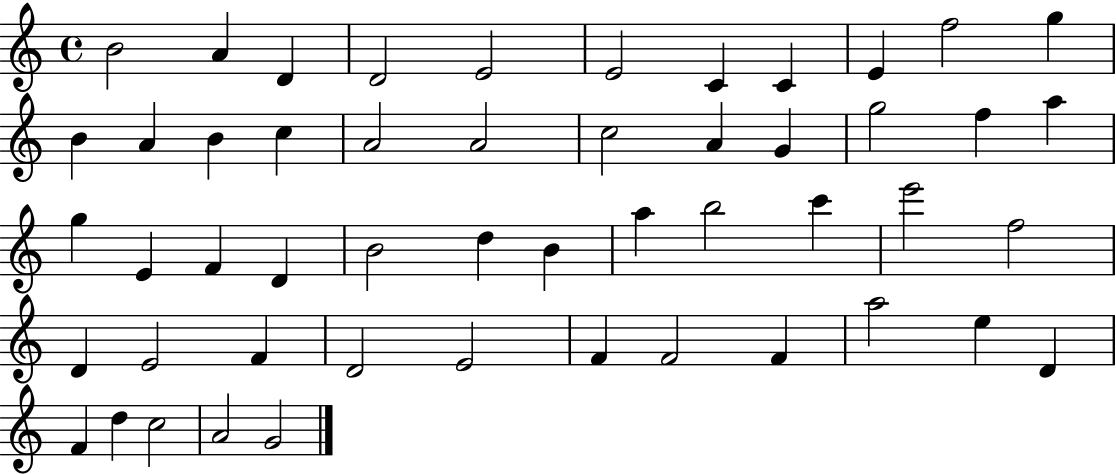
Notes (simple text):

B4/h A4/q D4/q D4/h E4/h E4/h C4/q C4/q E4/q F5/h G5/q B4/q A4/q B4/q C5/q A4/h A4/h C5/h A4/q G4/q G5/h F5/q A5/q G5/q E4/q F4/q D4/q B4/h D5/q B4/q A5/q B5/h C6/q E6/h F5/h D4/q E4/h F4/q D4/h E4/h F4/q F4/h F4/q A5/h E5/q D4/q F4/q D5/q C5/h A4/h G4/h